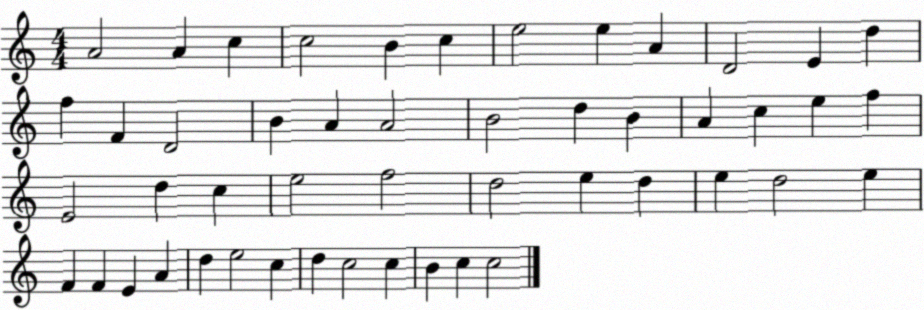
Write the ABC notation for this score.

X:1
T:
M:4/4
L:1/8
K:C
A4 A2 c2 | c4 B2 c2 | e4 e2 A2 | D4 E2 d2 |
f2 F2 D4 | B2 A2 A4 | B4 d2 B2 | A2 c2 e2 f2 |
E4 d2 c2 | e4 f4 | d4 e2 d2 | e2 d4 e2 |
F2 F2 E2 A2 | d2 e4 c2 | d2 c4 c2 | B2 c2 c4 |]